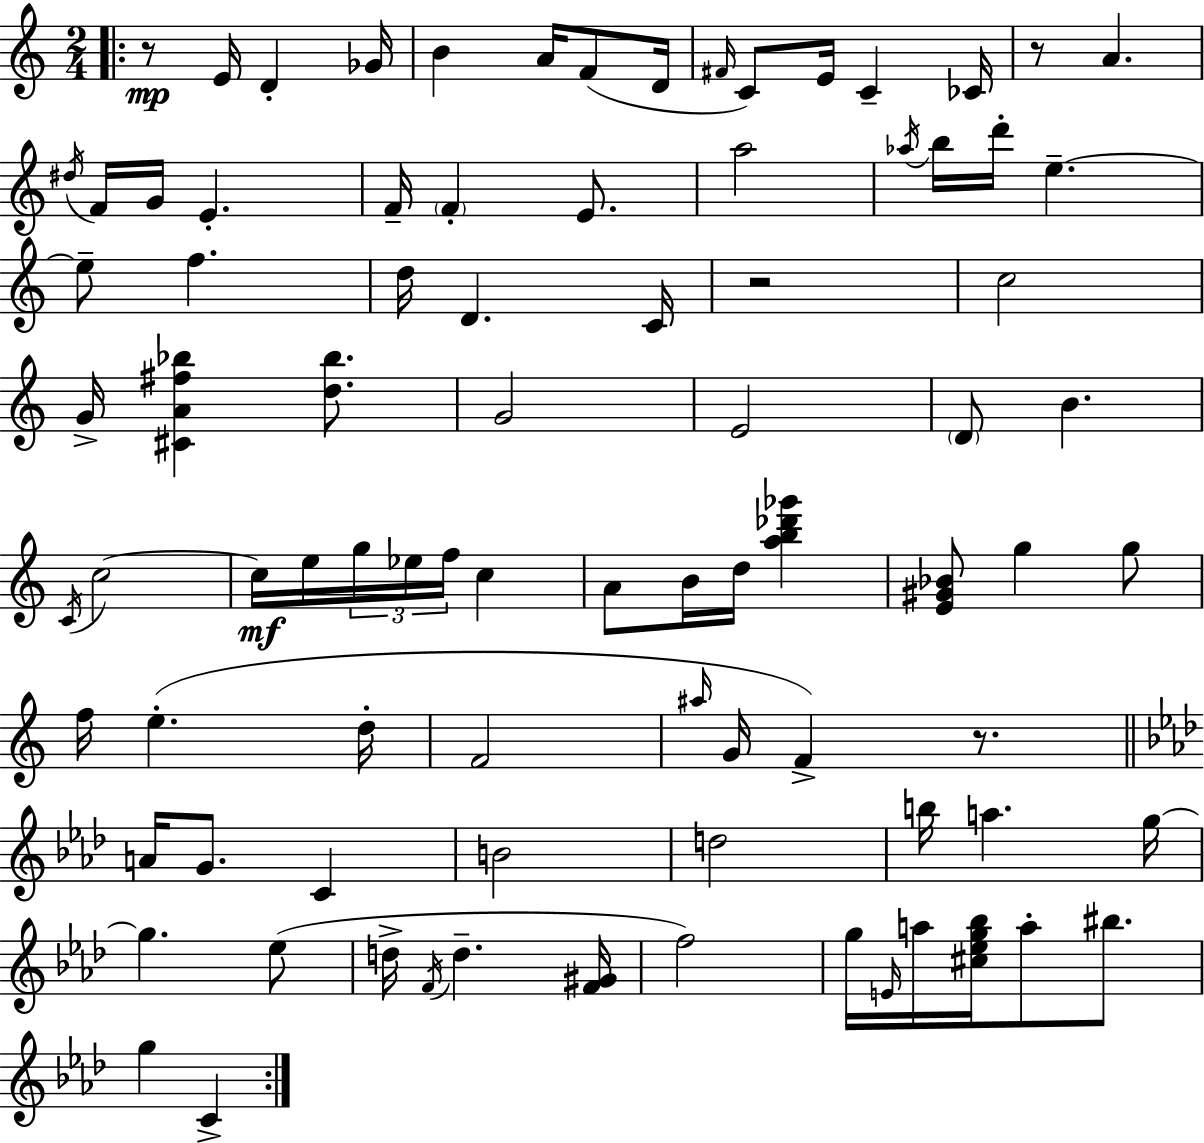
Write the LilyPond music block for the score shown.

{
  \clef treble
  \numericTimeSignature
  \time 2/4
  \key a \minor
  \repeat volta 2 { \bar ".|:" r8\mp e'16 d'4-. ges'16 | b'4 a'16 f'8( d'16 | \grace { fis'16 } c'8) e'16 c'4-- ces'16 | r8 a'4. | \break \acciaccatura { dis''16 } f'16 g'16 e'4.-. | f'16-- \parenthesize f'4-. e'8. | a''2 | \acciaccatura { aes''16 } b''16 d'''16-. e''4.--~ | \break e''8-- f''4. | d''16 d'4. c'16 | r2 | c''2 | \break g'16-> <cis' a' fis'' bes''>4 <d'' bes''>8. | g'2 | e'2 | \parenthesize d'8 b'4. | \break \acciaccatura { c'16 } c''2~ | c''16\mf e''16 \tuplet 3/2 { g''16 ees''16 f''16 } c''4 | a'8 b'16 d''16 <a'' b'' des''' ges'''>4 | <e' gis' bes'>8 g''4 g''8 | \break f''16 e''4.-.( d''16-. | f'2 | \grace { ais''16 } g'16 f'4->) r8. | \bar "||" \break \key f \minor a'16 g'8. c'4 | b'2 | d''2 | b''16 a''4. g''16~ | \break g''4. ees''8( | d''16-> \acciaccatura { f'16 } d''4.-- <f' gis'>16 | f''2) | g''16 \grace { e'16 } a''16 <cis'' ees'' g'' bes''>16 a''8-. bis''8. | \break g''4 c'4-> | }
}